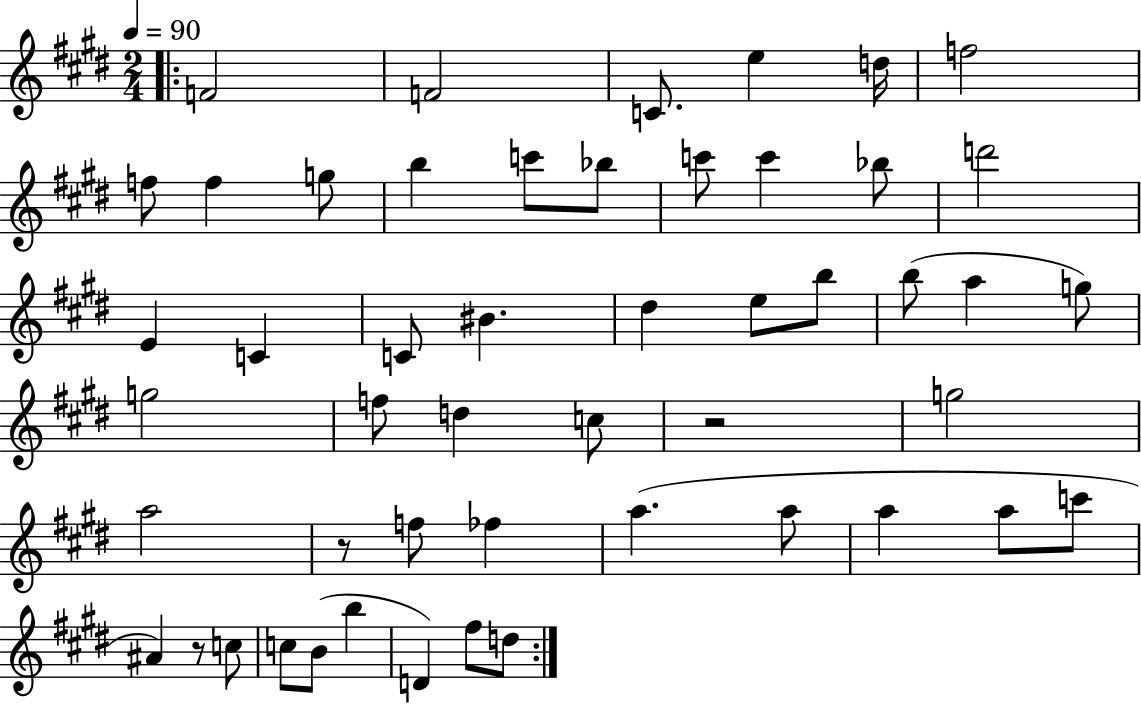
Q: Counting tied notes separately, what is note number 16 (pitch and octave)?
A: D6